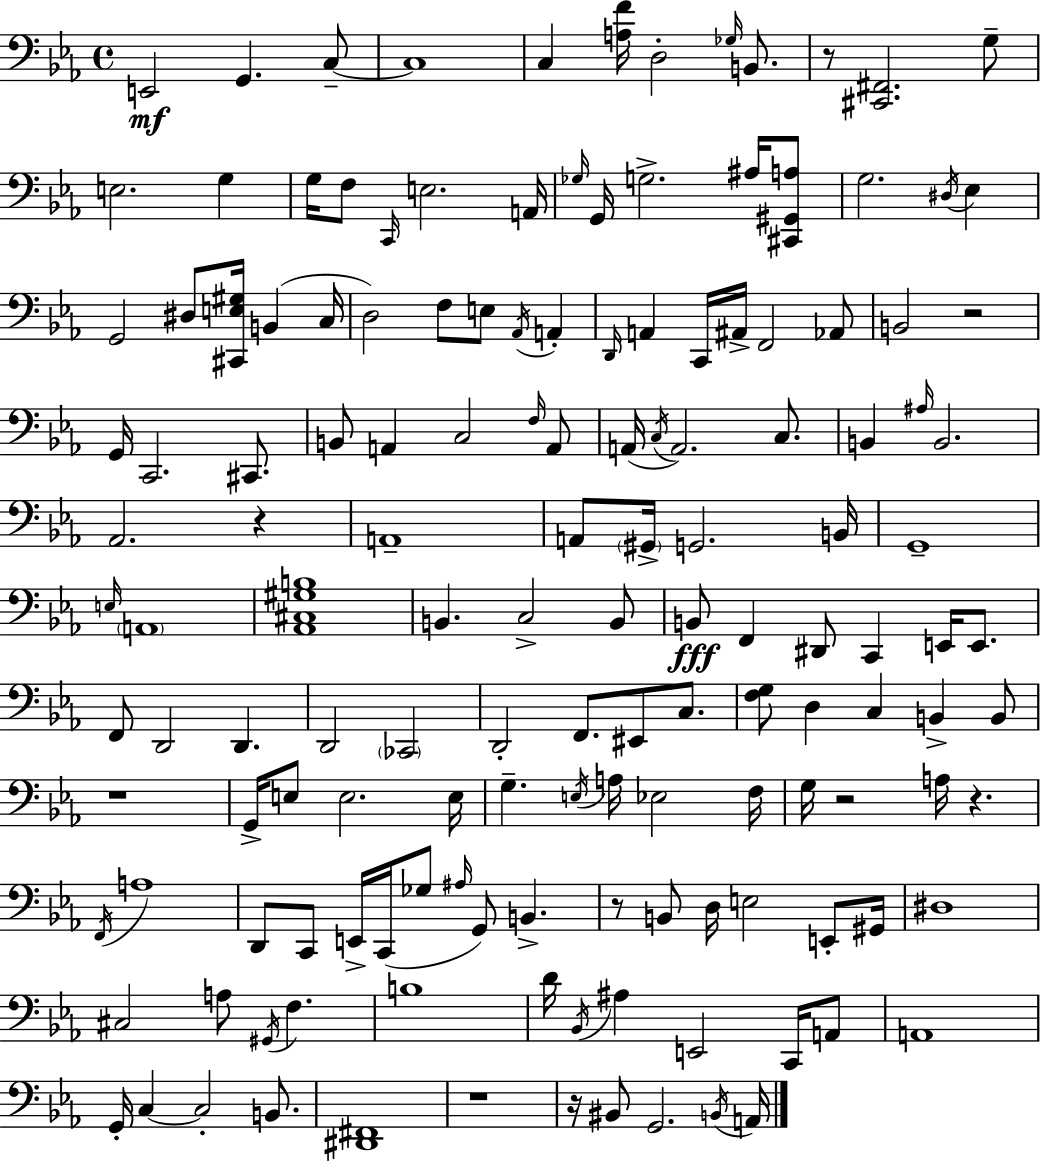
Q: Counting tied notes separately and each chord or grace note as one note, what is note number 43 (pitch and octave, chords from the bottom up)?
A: B2